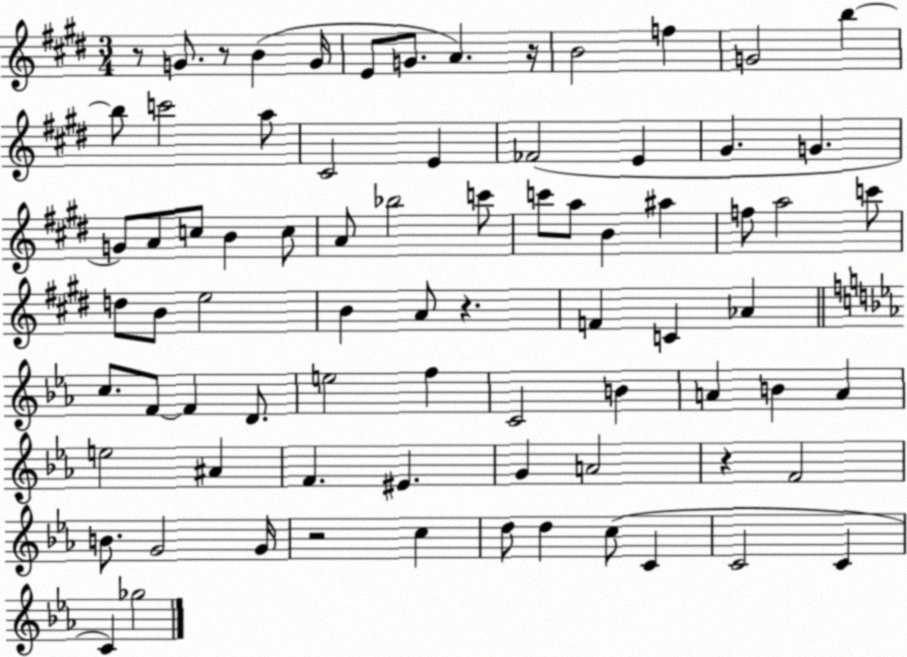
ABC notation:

X:1
T:
M:3/4
L:1/8
K:E
z =G3/2 z (B2 =G/2 | E =G3/2 A3) z/2 | B4 =f2 | =G4 b2- |
b =c'4 a | C4 E2 | (_F4 E2 | G3 =G3 |
=G) A =c B2 =c | A _b4 =c' | =c' a B2 ^a2 | =f a4 =c' |
=d B e4 | B2 A z3 | =F2 =C2 _A2 ||
K:Eb
c3/2 F- F2 D3/2 | =e4 f2 | C4 =B2 | =A2 =B2 =A2 |
=e4 ^A2 | F3 ^E3 | G2 =A4 | z2 F4 |
=B3/2 G4 G/2 | z4 c2 | d d2 (c C2 | C4 C2 |
C2) _g4 |]